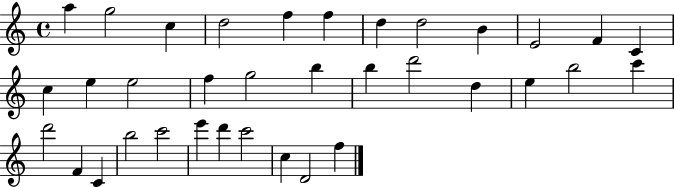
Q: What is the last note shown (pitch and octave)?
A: F5